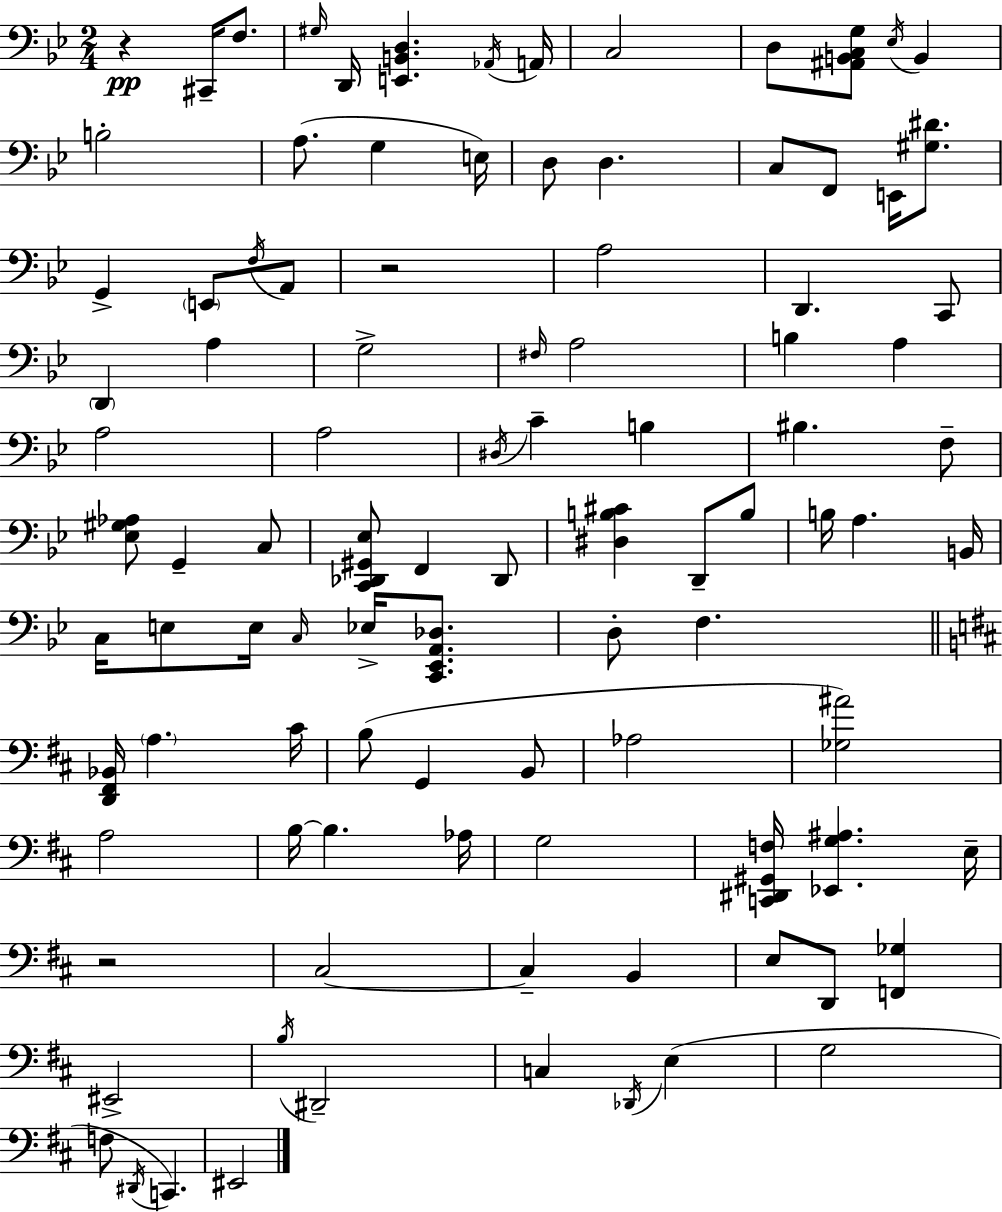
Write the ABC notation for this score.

X:1
T:
M:2/4
L:1/8
K:Gm clef=bass
!pp!z2 !tenuto!^C,,/2 F,3/2 | {^G,/2} D,,/2 [=E,,=B,,D,]3 {/_A,,/2} =A,,/2 | C,4 | D, [^A,,=B,,C,G,] {/E,/2} =B,,2 |
.=B,4 | (A,3/2 G,2 =E,/2) | D, D,3 | C, F,, =E,,/2 [^G,^D]3/2 |
!accent!G,,2 =E,, {/F,/2} A,, | z4 | A,4 | D,,3 C,, |
D,,2 A,2 | !accent!G,4 | {^F,/2} A,4 | =B,2 A,2 |
A,4 | A,4 | {/^D,/2} !tenuto!C2 =B,2 | ^B,3 !tenuto!F, |
[E,^G,_A,] !tenuto!=G,,2 C, | [C,,_D,,^G,,E,] F,,2 _D,, | [^D,=B,^C]2 !tenuto!=D,, =B, | =B,/2 A,3 =B,,/2 |
C,/2 =E, =E,/2 {C,/2} !accent!_E,/2 [C,,_E,,A,,_D,]3/2 | .D, F,3 ||
K:D clef=bass
[D,,F,,_B,,]/2 A,3 C/2 | (B, G,,2 B,, | _A,4 | [_G,^A]4) |
A,4 | B,/2- B,3 _A,/2 | G,4 | [=C,,^D,,^G,,=F,]/2 [_E,,=G,^A,]3 !tenuto!=E,/2 |
z4 | C,4- | !tenuto!C,2 B,,2 | E, D,, [=F,,_G,]2 |
!accent!^E,,4 | {/B,/2} !tenuto!^D,,4 | =C,2 {/_D,,/2} (E,2 | G,4 |
=F, {/^D,,/2} =C,,3) | ^E,,4 |]